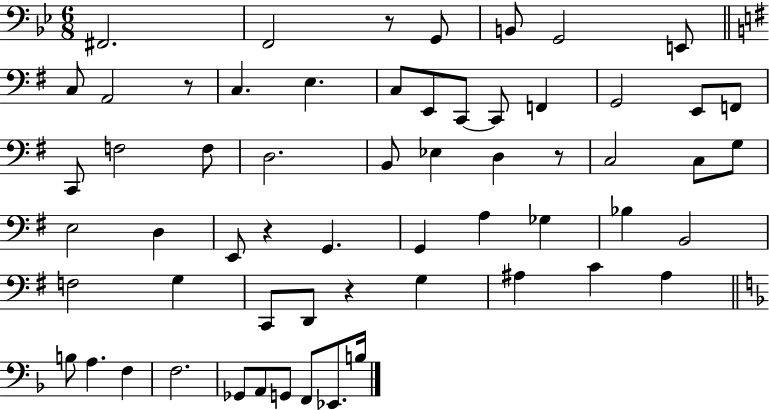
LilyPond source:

{
  \clef bass
  \numericTimeSignature
  \time 6/8
  \key bes \major
  fis,2. | f,2 r8 g,8 | b,8 g,2 e,8 | \bar "||" \break \key e \minor c8 a,2 r8 | c4. e4. | c8 e,8 c,8~ c,8 f,4 | g,2 e,8 f,8 | \break c,8 f2 f8 | d2. | b,8 ees4 d4 r8 | c2 c8 g8 | \break e2 d4 | e,8 r4 g,4. | g,4 a4 ges4 | bes4 b,2 | \break f2 g4 | c,8 d,8 r4 g4 | ais4 c'4 ais4 | \bar "||" \break \key f \major b8 a4. f4 | f2. | ges,8 a,8 g,8 f,8 ees,8. b16 | \bar "|."
}